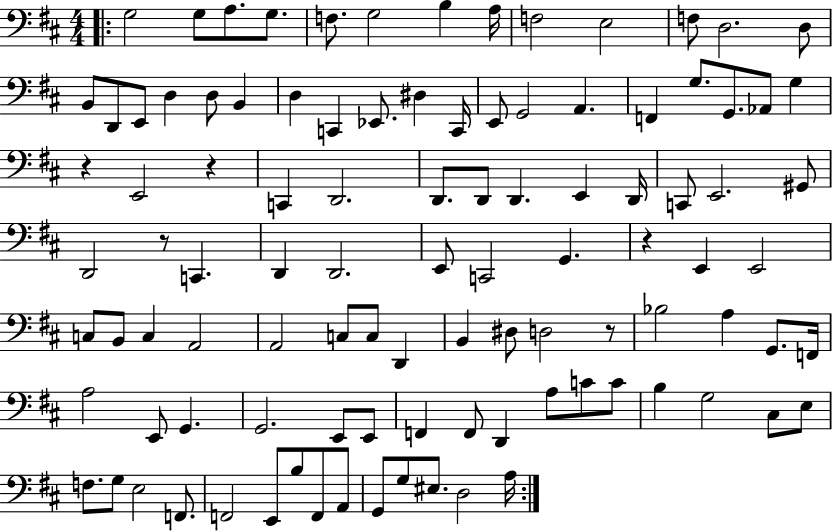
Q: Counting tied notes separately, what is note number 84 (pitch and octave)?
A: F3